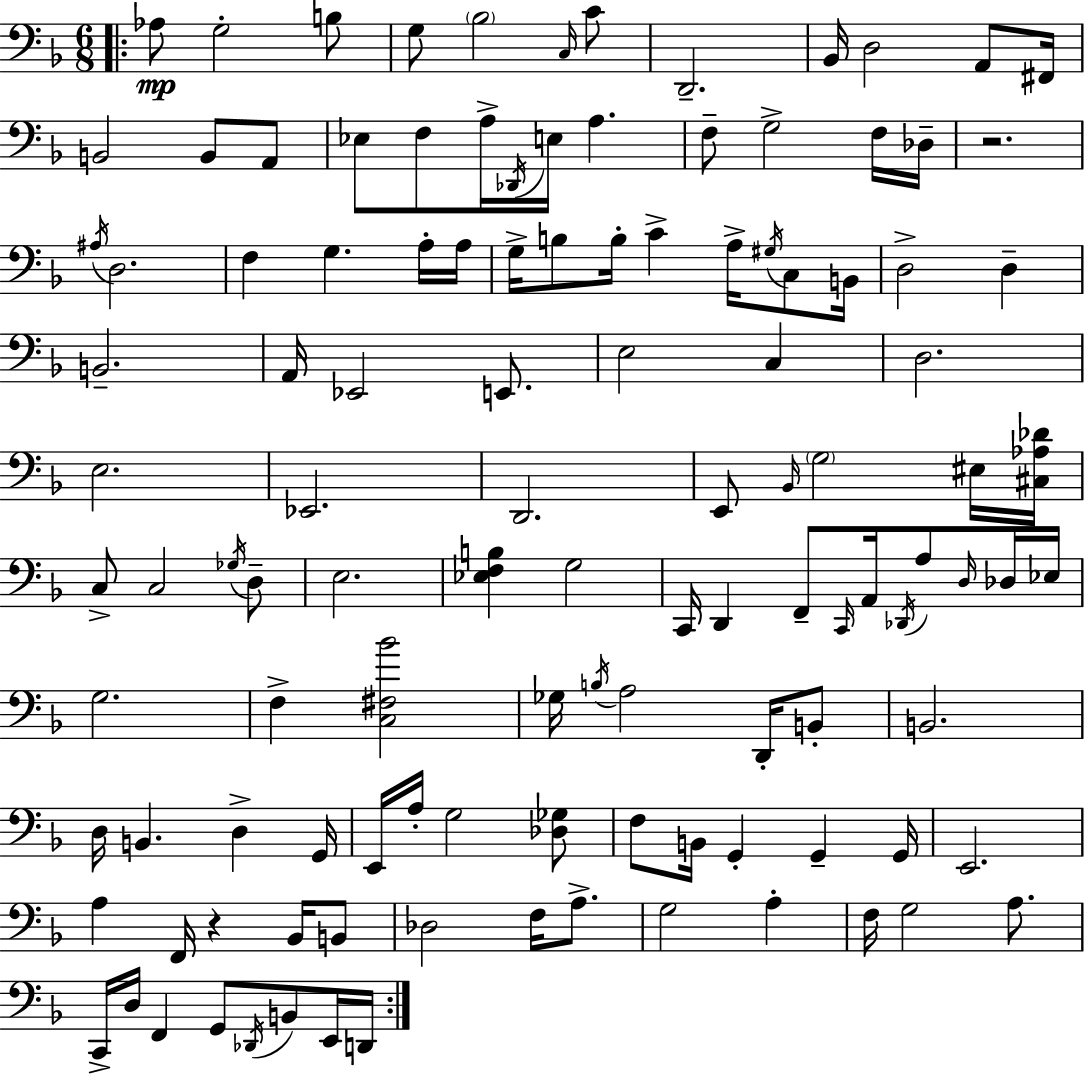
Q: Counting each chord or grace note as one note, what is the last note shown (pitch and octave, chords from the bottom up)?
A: D2